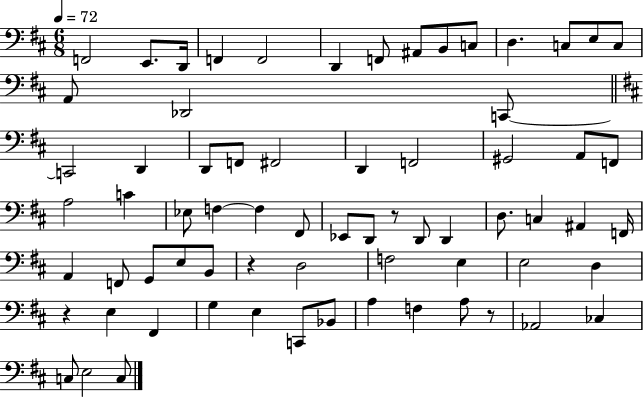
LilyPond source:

{
  \clef bass
  \numericTimeSignature
  \time 6/8
  \key d \major
  \tempo 4 = 72
  f,2 e,8. d,16 | f,4 f,2 | d,4 f,8 ais,8 b,8 c8 | d4. c8 e8 c8 | \break a,8 des,2 c,8~ | \bar "||" \break \key d \major c,2 d,4 | d,8 f,8 fis,2 | d,4 f,2 | gis,2 a,8 f,8 | \break a2 c'4 | ees8 f4~ f4 fis,8 | ees,8 d,8 r8 d,8 d,4 | d8. c4 ais,4 f,16 | \break a,4 f,8 g,8 e8 b,8 | r4 d2 | f2 e4 | e2 d4 | \break r4 e4 fis,4 | g4 e4 c,8 bes,8 | a4 f4 a8 r8 | aes,2 ces4 | \break c8 e2 c8 | \bar "|."
}